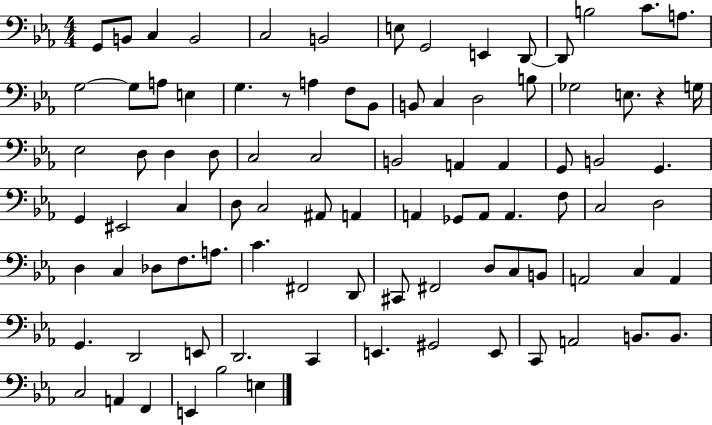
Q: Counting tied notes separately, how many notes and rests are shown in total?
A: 91